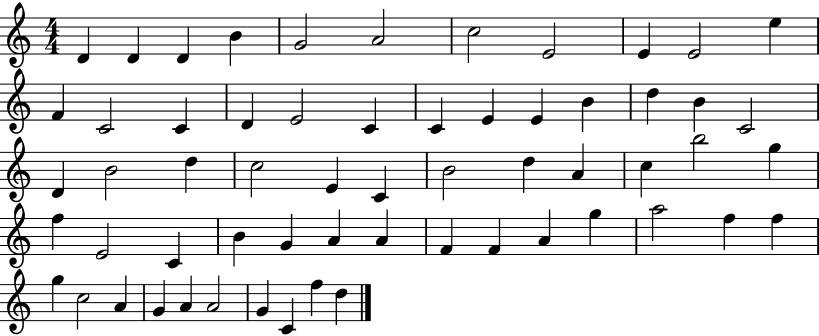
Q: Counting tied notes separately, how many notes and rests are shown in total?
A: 60